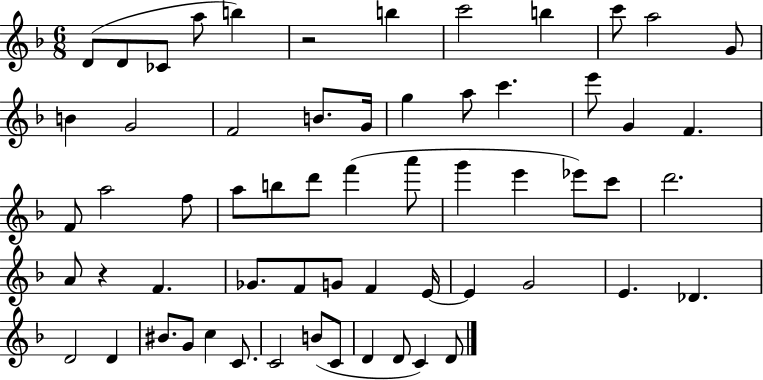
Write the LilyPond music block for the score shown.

{
  \clef treble
  \numericTimeSignature
  \time 6/8
  \key f \major
  d'8( d'8 ces'8 a''8 b''4) | r2 b''4 | c'''2 b''4 | c'''8 a''2 g'8 | \break b'4 g'2 | f'2 b'8. g'16 | g''4 a''8 c'''4. | e'''8 g'4 f'4. | \break f'8 a''2 f''8 | a''8 b''8 d'''8 f'''4( a'''8 | g'''4 e'''4 ees'''8) c'''8 | d'''2. | \break a'8 r4 f'4. | ges'8. f'8 g'8 f'4 e'16~ | e'4 g'2 | e'4. des'4. | \break d'2 d'4 | bis'8. g'8 c''4 c'8. | c'2 b'8( c'8 | d'4 d'8 c'4) d'8 | \break \bar "|."
}